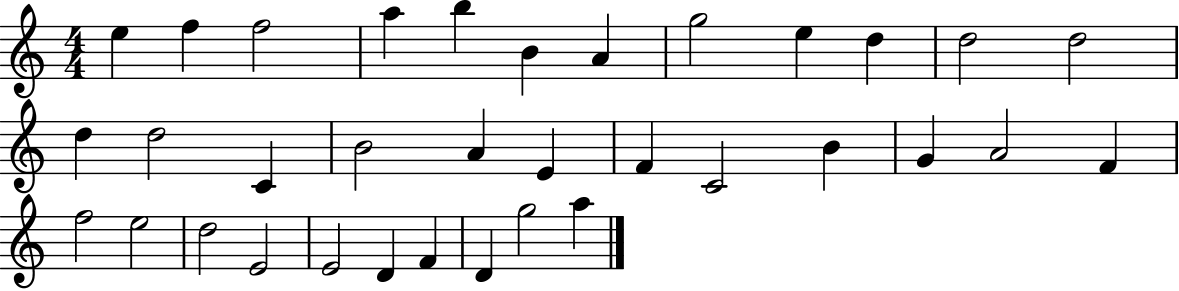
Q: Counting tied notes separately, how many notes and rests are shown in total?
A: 34